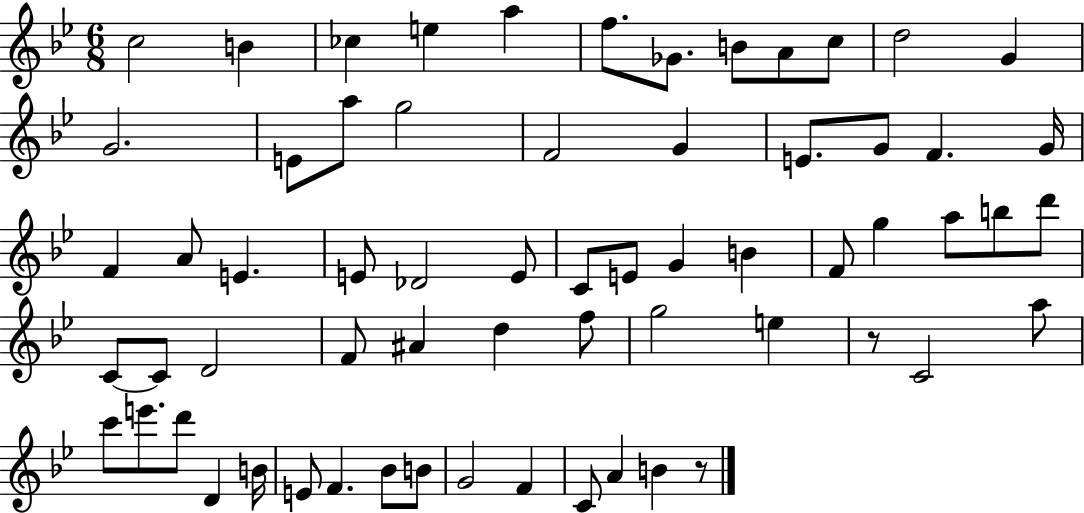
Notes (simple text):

C5/h B4/q Cb5/q E5/q A5/q F5/e. Gb4/e. B4/e A4/e C5/e D5/h G4/q G4/h. E4/e A5/e G5/h F4/h G4/q E4/e. G4/e F4/q. G4/s F4/q A4/e E4/q. E4/e Db4/h E4/e C4/e E4/e G4/q B4/q F4/e G5/q A5/e B5/e D6/e C4/e C4/e D4/h F4/e A#4/q D5/q F5/e G5/h E5/q R/e C4/h A5/e C6/e E6/e. D6/e D4/q B4/s E4/e F4/q. Bb4/e B4/e G4/h F4/q C4/e A4/q B4/q R/e